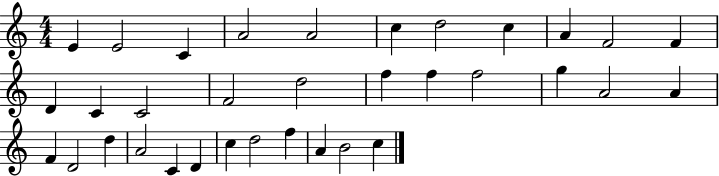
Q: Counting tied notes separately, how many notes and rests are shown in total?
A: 34